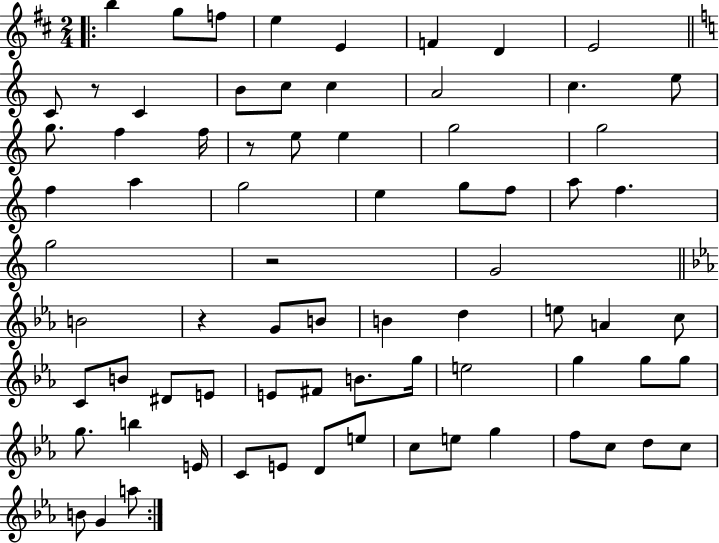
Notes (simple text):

B5/q G5/e F5/e E5/q E4/q F4/q D4/q E4/h C4/e R/e C4/q B4/e C5/e C5/q A4/h C5/q. E5/e G5/e. F5/q F5/s R/e E5/e E5/q G5/h G5/h F5/q A5/q G5/h E5/q G5/e F5/e A5/e F5/q. G5/h R/h G4/h B4/h R/q G4/e B4/e B4/q D5/q E5/e A4/q C5/e C4/e B4/e D#4/e E4/e E4/e F#4/e B4/e. G5/s E5/h G5/q G5/e G5/e G5/e. B5/q E4/s C4/e E4/e D4/e E5/e C5/e E5/e G5/q F5/e C5/e D5/e C5/e B4/e G4/q A5/e